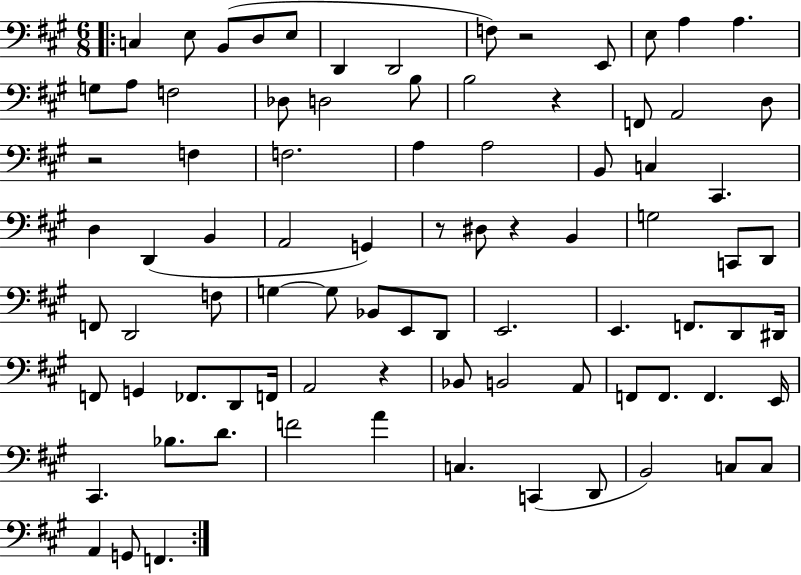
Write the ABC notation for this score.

X:1
T:
M:6/8
L:1/8
K:A clef=bass
|: =C,2 E, (B,, D, E, | D,,2 D,,4 | =F,) z4 E,, | E, A,2 A,3 |
=G, A, =F,4 | _D, =D,4 B, | B,4 z2 | =F,, A,,4 D, |
z4 =F,2 | =F,6 | A,2 A,4 | B,, =C,2 ^C,,3 |
D,2 (D,,2 B,,2 | A,,4 =G,,2) | z ^D, z2 B,,2 | =G,4 =C,, D,, |
=F,, D,,4 =F, | =G,2- =G, _B,, E,, D,, | E,,6 | E,,3 =F,,3/2 D,, ^D,,/2 |
=F,, =G,,2 _F,,3/2 D,, =F,,/2 | A,,4 z2 | _B,, =B,,4 A,, | =F,, =F,,3/2 =F,,3 E,,/2 |
C,,3 _B,3/2 D3/2 | =F4 A2 | =C,3 (=C,,2 D,, | B,,4) =C, =C, |
A,,2 =G,, =F,,3 :|